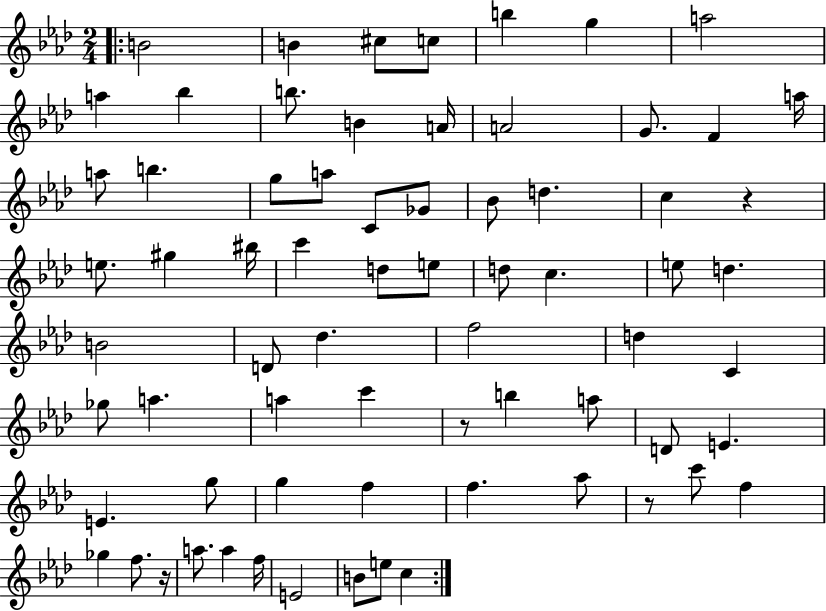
B4/h B4/q C#5/e C5/e B5/q G5/q A5/h A5/q Bb5/q B5/e. B4/q A4/s A4/h G4/e. F4/q A5/s A5/e B5/q. G5/e A5/e C4/e Gb4/e Bb4/e D5/q. C5/q R/q E5/e. G#5/q B#5/s C6/q D5/e E5/e D5/e C5/q. E5/e D5/q. B4/h D4/e Db5/q. F5/h D5/q C4/q Gb5/e A5/q. A5/q C6/q R/e B5/q A5/e D4/e E4/q. E4/q. G5/e G5/q F5/q F5/q. Ab5/e R/e C6/e F5/q Gb5/q F5/e. R/s A5/e. A5/q F5/s E4/h B4/e E5/e C5/q